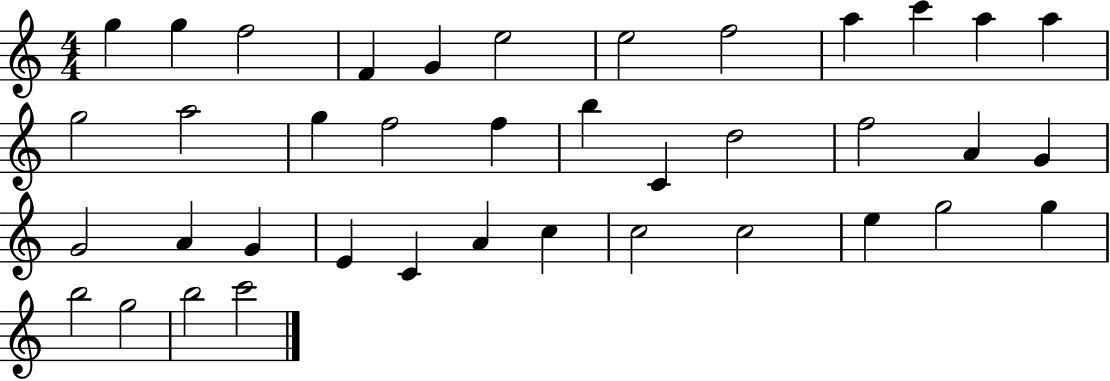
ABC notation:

X:1
T:
M:4/4
L:1/8
K:C
g2 g2 f4 | F2 G2 e4 | e4 f4 | a2 c'2 a2 a2 |
g4 a4 | g2 f4 f2 | b2 C2 d4 | f4 A2 G2 |
G4 A2 G2 | E2 C2 A2 c2 | c4 c4 | e2 g4 g2 |
b4 g4 | b4 c'4 |]